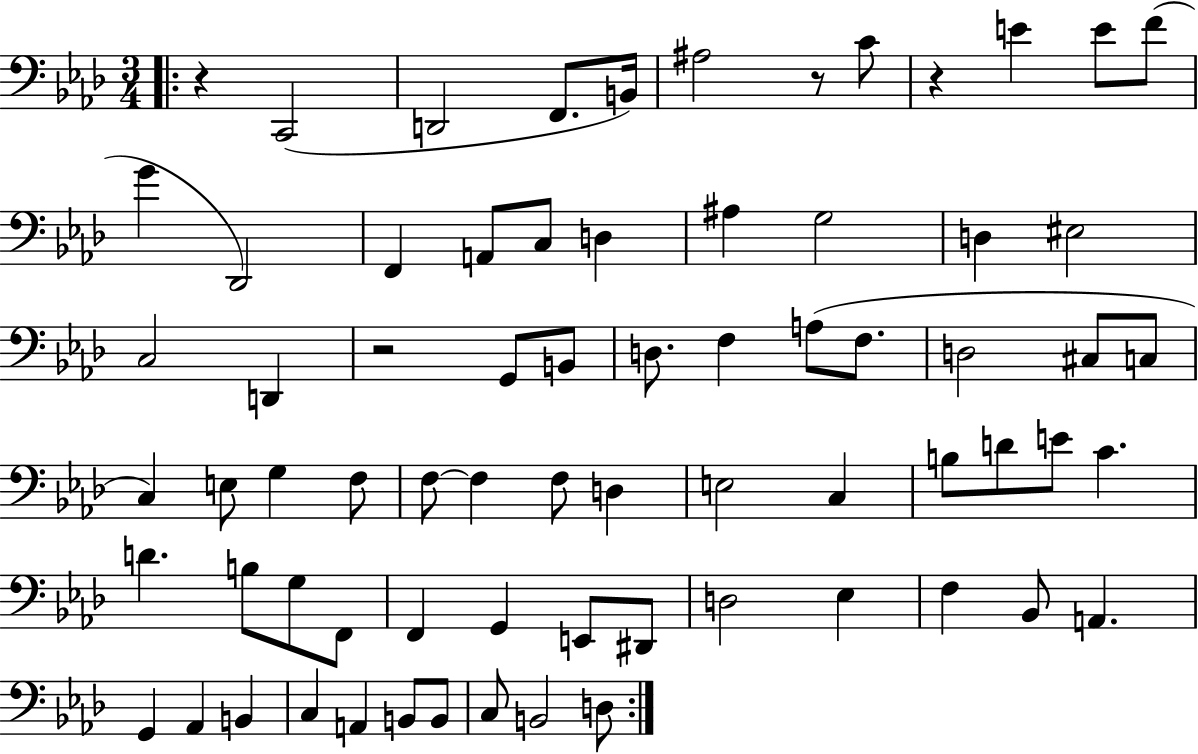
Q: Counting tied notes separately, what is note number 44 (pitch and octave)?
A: C4